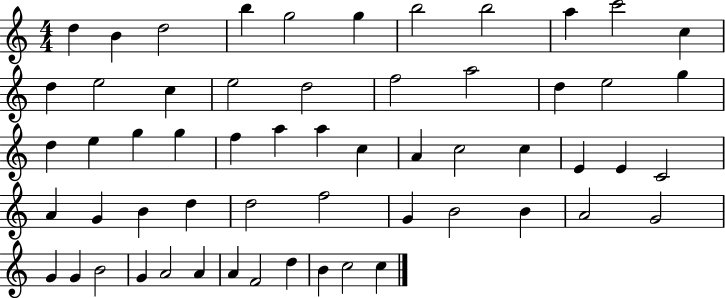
X:1
T:
M:4/4
L:1/8
K:C
d2 B2 d4 | b2 g4 g2 | b4 b4 | a2 c'4 c2 |
d2 e4 c2 | e4 d4 | f4 a4 | d2 e4 g2 |
d2 e2 g2 g2 | f2 a2 a2 c2 | A2 c4 c2 | E2 E2 C4 |
A2 G2 B2 d2 | d4 f4 | G2 B4 B2 | A4 G4 |
G2 G2 B4 | G2 A4 A2 | A2 F4 d2 | B2 c4 c2 |]